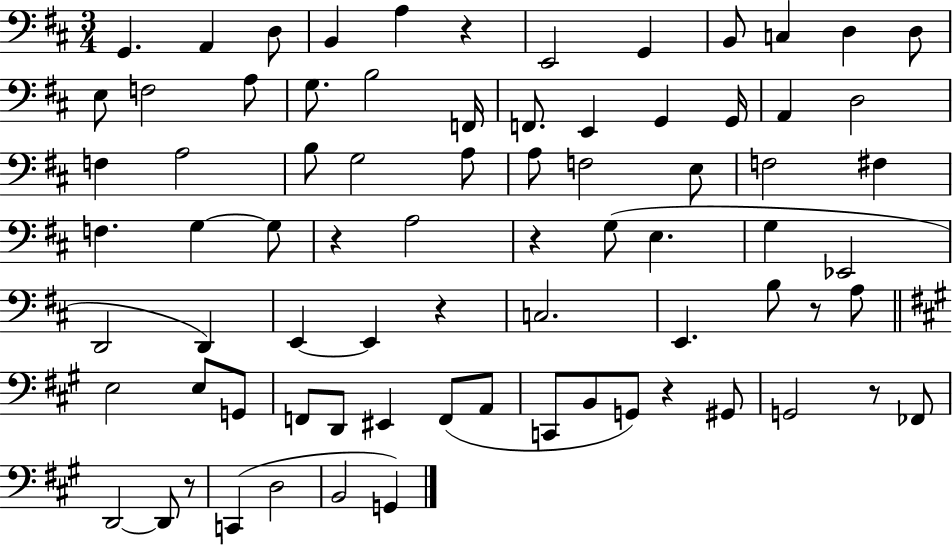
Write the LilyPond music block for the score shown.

{
  \clef bass
  \numericTimeSignature
  \time 3/4
  \key d \major
  g,4. a,4 d8 | b,4 a4 r4 | e,2 g,4 | b,8 c4 d4 d8 | \break e8 f2 a8 | g8. b2 f,16 | f,8. e,4 g,4 g,16 | a,4 d2 | \break f4 a2 | b8 g2 a8 | a8 f2 e8 | f2 fis4 | \break f4. g4~ g8 | r4 a2 | r4 g8( e4. | g4 ees,2 | \break d,2 d,4) | e,4~ e,4 r4 | c2. | e,4. b8 r8 a8 | \break \bar "||" \break \key a \major e2 e8 g,8 | f,8 d,8 eis,4 f,8( a,8 | c,8 b,8 g,8) r4 gis,8 | g,2 r8 fes,8 | \break d,2~ d,8 r8 | c,4( d2 | b,2 g,4) | \bar "|."
}